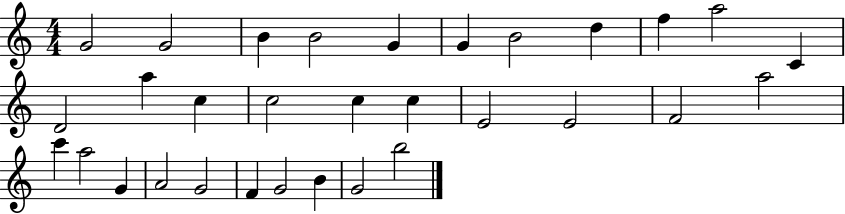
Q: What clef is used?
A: treble